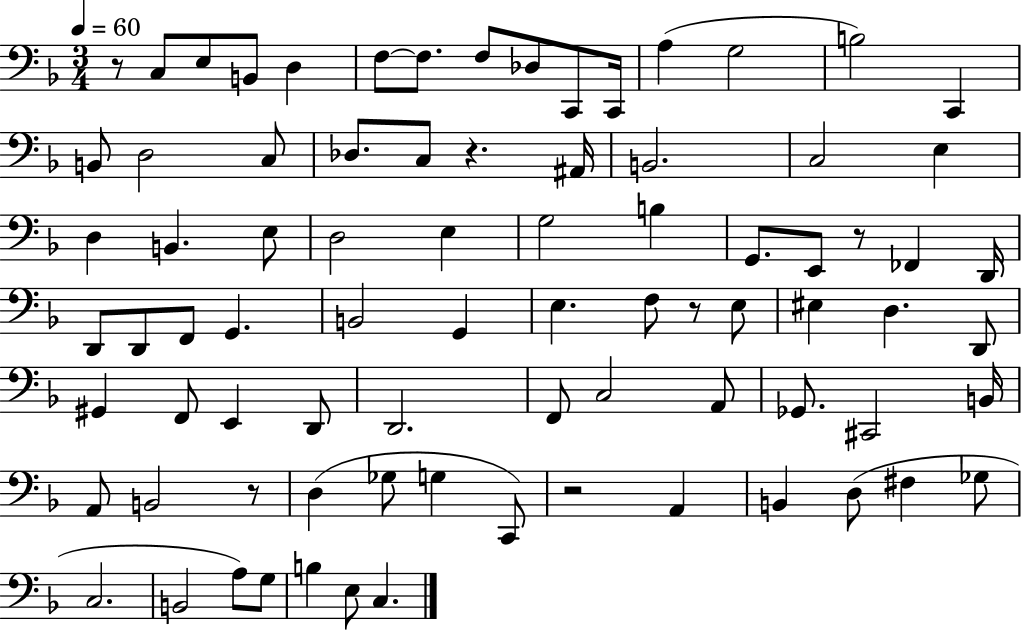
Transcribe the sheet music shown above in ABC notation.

X:1
T:
M:3/4
L:1/8
Q:1/4=60
K:F clef=bass
z C, E, =B,, D,2 | F,- F,3/2 F, _D, C,, C,,/2 | (A,2 G,4 | =B,4) C,,2 |
=B,, D,4 C, | _D,3/2 C, z3 ^A,,/2 | =B,,6 | C,4 E,2 |
D,2 =B,,3 E, | D,4 E,2 | G,4 =B,2 | G,,3/2 E,, z _F,,2 D,,/2 |
D,, D,, F,, G,,3 | =B,,4 G,,2 | E,3 F, z E, | ^E,2 D,3 D,, |
^G,,2 F,, E,,2 D,, | D,,6 | F,, C,4 A,, | _G,,3/2 ^C,,4 =B,,/2 |
A,, =B,,4 z | (D,2 _G, =G,2 C,,) | z4 A,,2 | =B,,2 (D, ^F,2 _G, |
C,6 | =B,,4 A,) G, | =B,2 E, C,3 |]